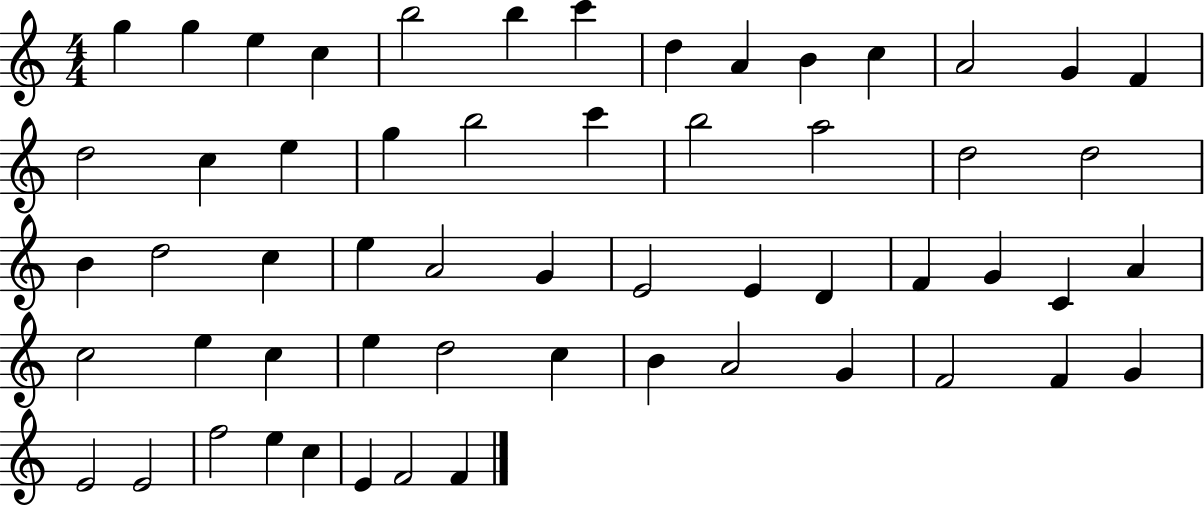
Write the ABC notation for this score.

X:1
T:
M:4/4
L:1/8
K:C
g2 g2 e2 c2 | b4 b2 c'2 | d2 A2 B2 c2 | A4 G2 F2 |
d4 c2 e2 | g2 b4 c'2 | b4 a4 | d4 d4 |
B2 d4 c2 | e2 A4 G2 | E4 E2 D2 | F2 G2 C2 A2 |
c4 e2 c2 | e2 d4 c2 | B2 A4 G2 | F4 F2 G2 |
E4 E4 | f4 e2 c2 | E2 F4 F2 |]